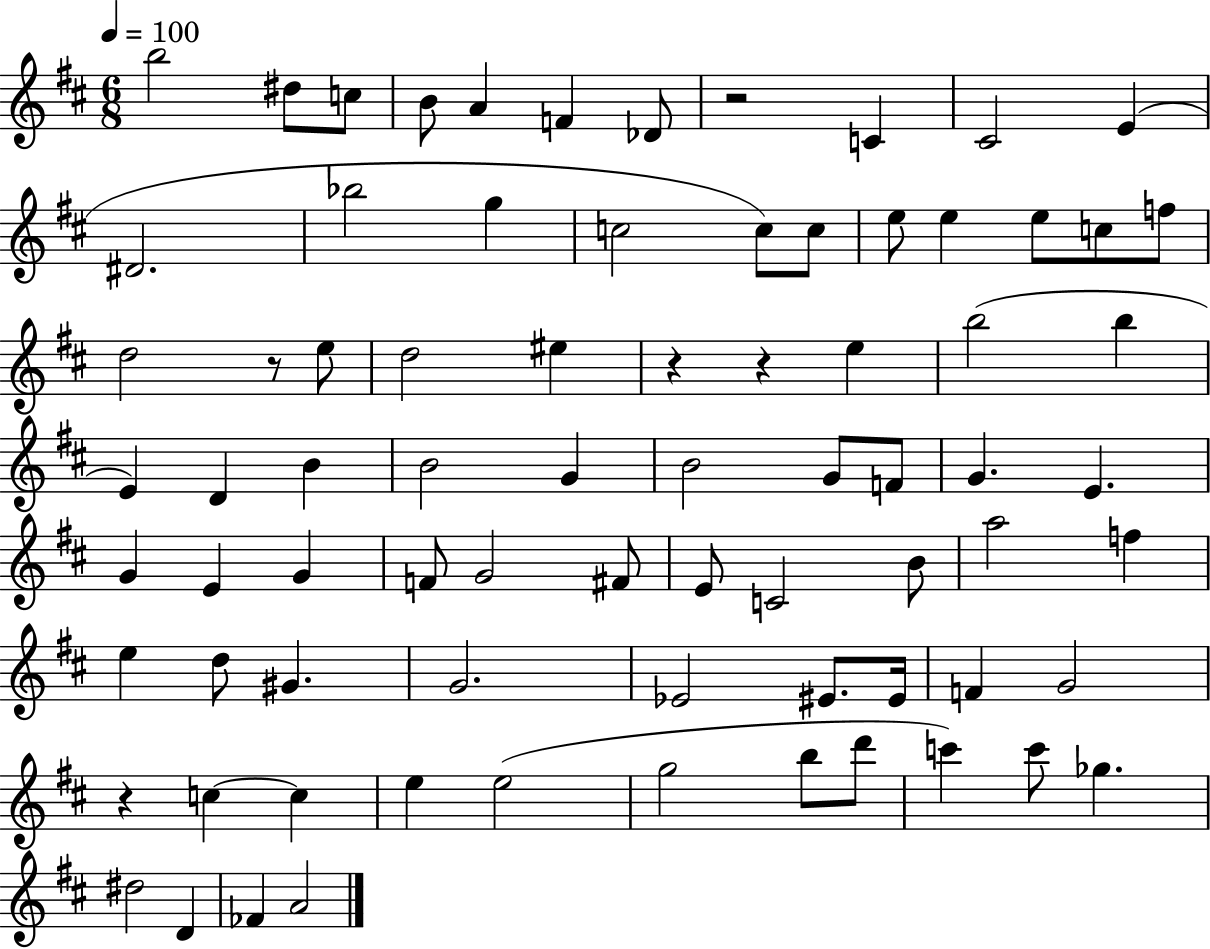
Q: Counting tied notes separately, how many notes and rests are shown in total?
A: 77